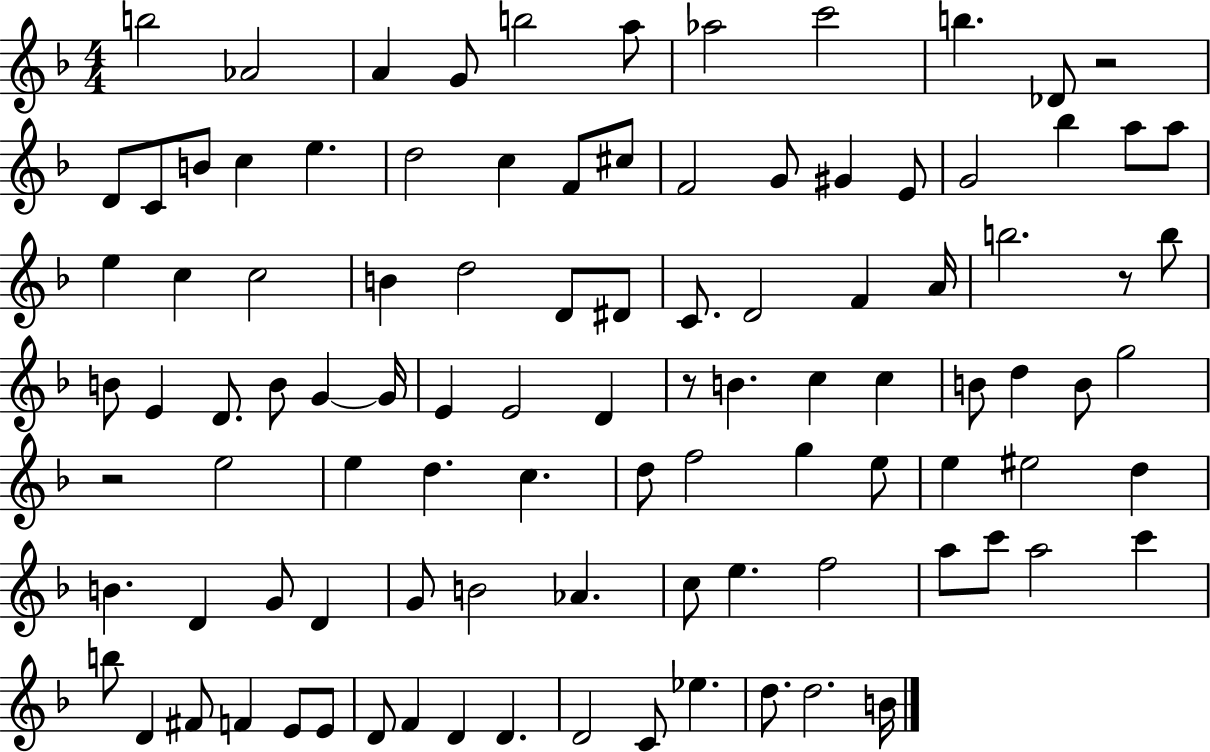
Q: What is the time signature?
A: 4/4